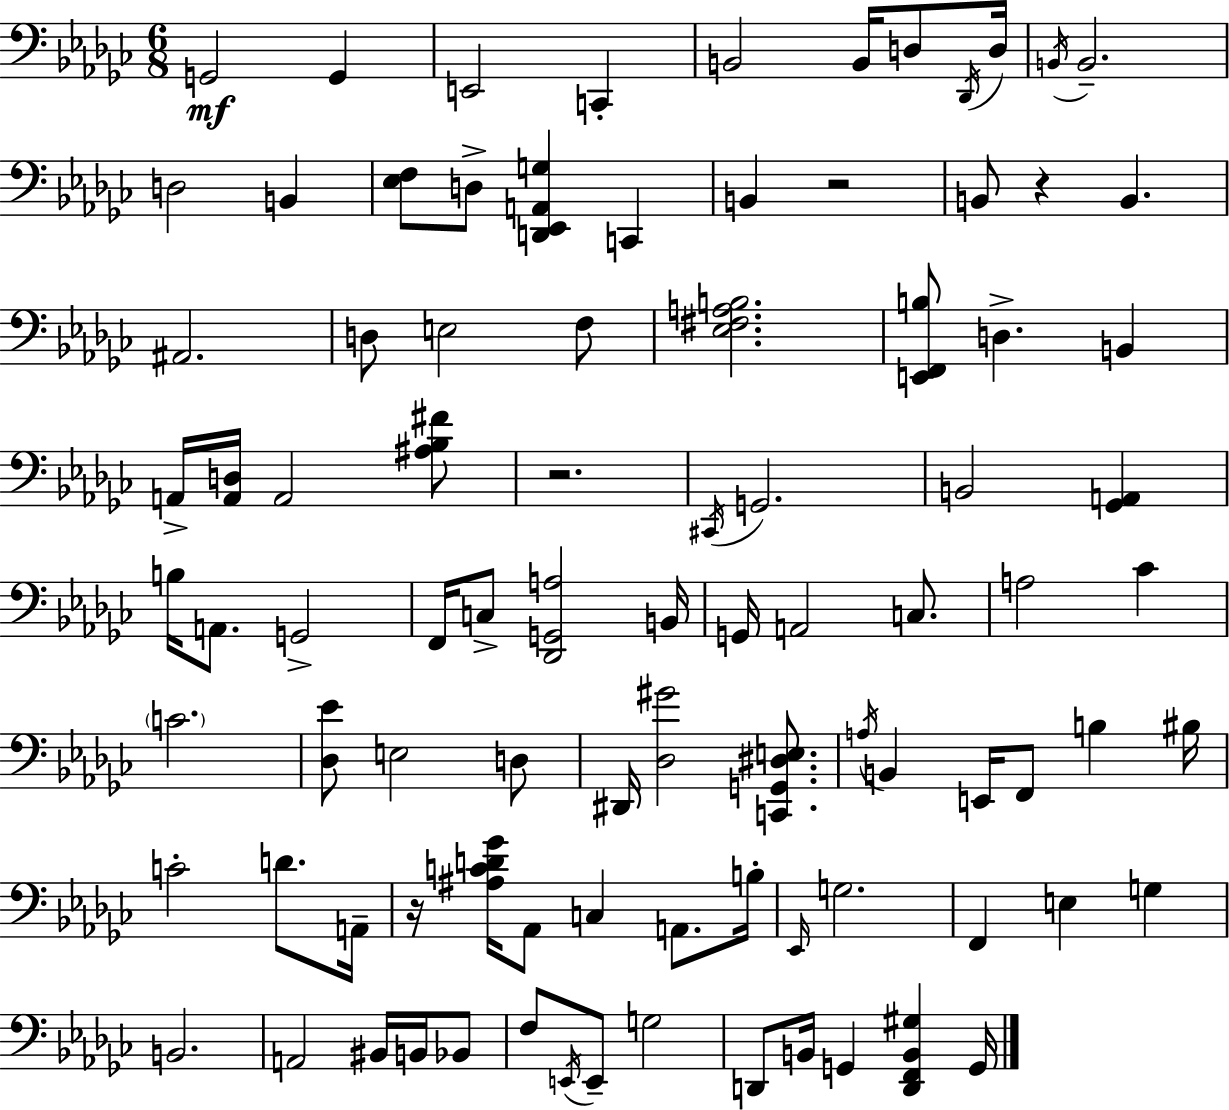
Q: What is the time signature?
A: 6/8